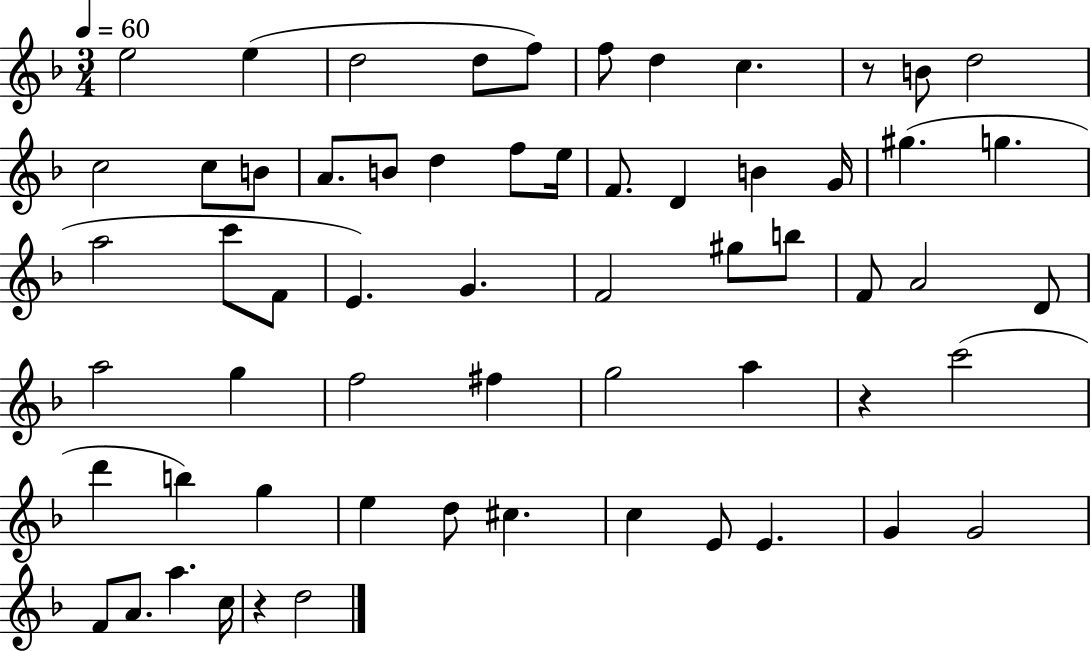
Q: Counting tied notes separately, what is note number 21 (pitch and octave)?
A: B4